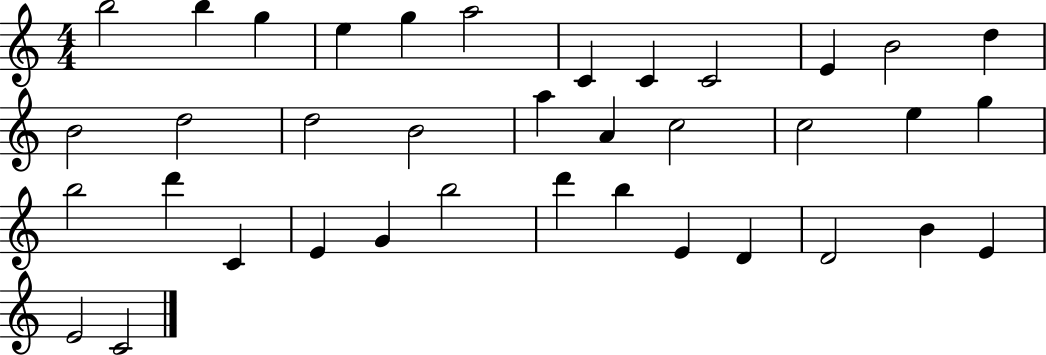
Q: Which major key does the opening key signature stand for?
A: C major